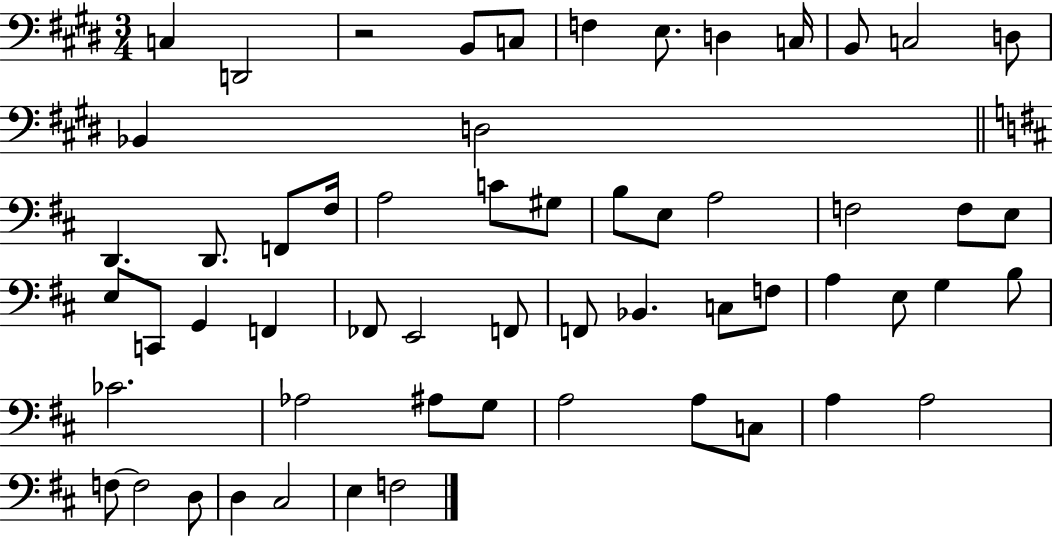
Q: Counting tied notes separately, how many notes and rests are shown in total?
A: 58